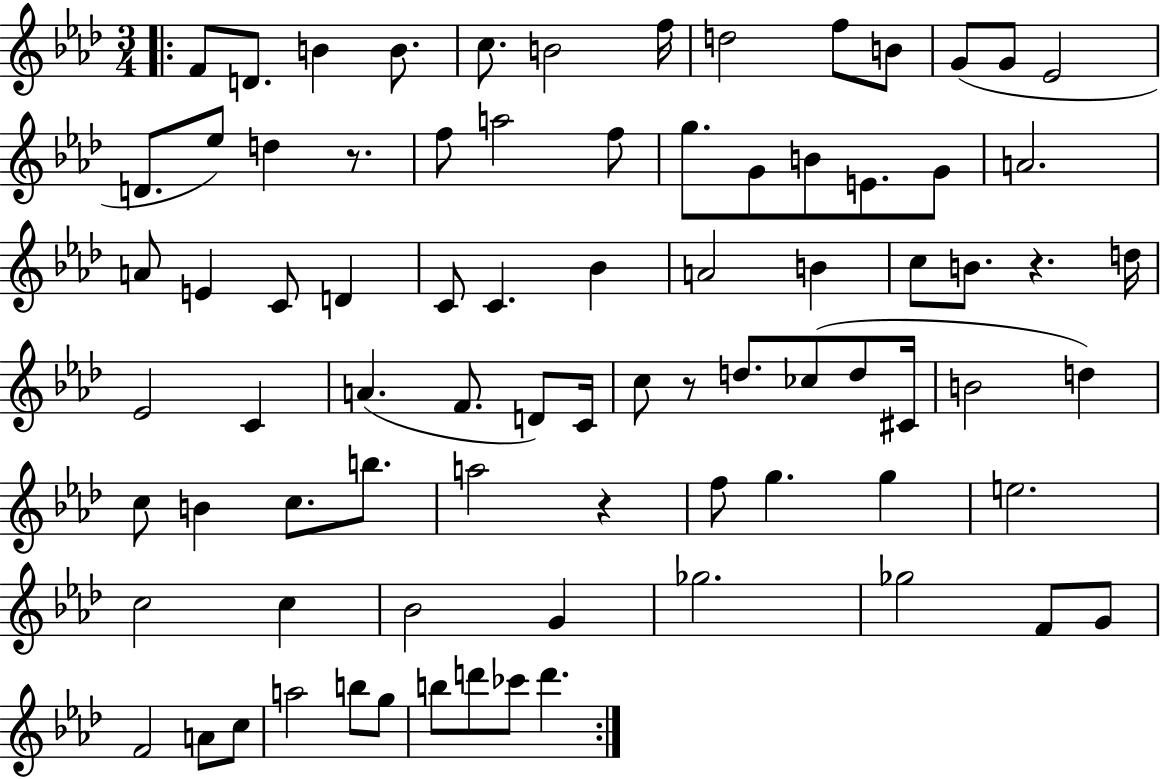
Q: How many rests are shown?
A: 4